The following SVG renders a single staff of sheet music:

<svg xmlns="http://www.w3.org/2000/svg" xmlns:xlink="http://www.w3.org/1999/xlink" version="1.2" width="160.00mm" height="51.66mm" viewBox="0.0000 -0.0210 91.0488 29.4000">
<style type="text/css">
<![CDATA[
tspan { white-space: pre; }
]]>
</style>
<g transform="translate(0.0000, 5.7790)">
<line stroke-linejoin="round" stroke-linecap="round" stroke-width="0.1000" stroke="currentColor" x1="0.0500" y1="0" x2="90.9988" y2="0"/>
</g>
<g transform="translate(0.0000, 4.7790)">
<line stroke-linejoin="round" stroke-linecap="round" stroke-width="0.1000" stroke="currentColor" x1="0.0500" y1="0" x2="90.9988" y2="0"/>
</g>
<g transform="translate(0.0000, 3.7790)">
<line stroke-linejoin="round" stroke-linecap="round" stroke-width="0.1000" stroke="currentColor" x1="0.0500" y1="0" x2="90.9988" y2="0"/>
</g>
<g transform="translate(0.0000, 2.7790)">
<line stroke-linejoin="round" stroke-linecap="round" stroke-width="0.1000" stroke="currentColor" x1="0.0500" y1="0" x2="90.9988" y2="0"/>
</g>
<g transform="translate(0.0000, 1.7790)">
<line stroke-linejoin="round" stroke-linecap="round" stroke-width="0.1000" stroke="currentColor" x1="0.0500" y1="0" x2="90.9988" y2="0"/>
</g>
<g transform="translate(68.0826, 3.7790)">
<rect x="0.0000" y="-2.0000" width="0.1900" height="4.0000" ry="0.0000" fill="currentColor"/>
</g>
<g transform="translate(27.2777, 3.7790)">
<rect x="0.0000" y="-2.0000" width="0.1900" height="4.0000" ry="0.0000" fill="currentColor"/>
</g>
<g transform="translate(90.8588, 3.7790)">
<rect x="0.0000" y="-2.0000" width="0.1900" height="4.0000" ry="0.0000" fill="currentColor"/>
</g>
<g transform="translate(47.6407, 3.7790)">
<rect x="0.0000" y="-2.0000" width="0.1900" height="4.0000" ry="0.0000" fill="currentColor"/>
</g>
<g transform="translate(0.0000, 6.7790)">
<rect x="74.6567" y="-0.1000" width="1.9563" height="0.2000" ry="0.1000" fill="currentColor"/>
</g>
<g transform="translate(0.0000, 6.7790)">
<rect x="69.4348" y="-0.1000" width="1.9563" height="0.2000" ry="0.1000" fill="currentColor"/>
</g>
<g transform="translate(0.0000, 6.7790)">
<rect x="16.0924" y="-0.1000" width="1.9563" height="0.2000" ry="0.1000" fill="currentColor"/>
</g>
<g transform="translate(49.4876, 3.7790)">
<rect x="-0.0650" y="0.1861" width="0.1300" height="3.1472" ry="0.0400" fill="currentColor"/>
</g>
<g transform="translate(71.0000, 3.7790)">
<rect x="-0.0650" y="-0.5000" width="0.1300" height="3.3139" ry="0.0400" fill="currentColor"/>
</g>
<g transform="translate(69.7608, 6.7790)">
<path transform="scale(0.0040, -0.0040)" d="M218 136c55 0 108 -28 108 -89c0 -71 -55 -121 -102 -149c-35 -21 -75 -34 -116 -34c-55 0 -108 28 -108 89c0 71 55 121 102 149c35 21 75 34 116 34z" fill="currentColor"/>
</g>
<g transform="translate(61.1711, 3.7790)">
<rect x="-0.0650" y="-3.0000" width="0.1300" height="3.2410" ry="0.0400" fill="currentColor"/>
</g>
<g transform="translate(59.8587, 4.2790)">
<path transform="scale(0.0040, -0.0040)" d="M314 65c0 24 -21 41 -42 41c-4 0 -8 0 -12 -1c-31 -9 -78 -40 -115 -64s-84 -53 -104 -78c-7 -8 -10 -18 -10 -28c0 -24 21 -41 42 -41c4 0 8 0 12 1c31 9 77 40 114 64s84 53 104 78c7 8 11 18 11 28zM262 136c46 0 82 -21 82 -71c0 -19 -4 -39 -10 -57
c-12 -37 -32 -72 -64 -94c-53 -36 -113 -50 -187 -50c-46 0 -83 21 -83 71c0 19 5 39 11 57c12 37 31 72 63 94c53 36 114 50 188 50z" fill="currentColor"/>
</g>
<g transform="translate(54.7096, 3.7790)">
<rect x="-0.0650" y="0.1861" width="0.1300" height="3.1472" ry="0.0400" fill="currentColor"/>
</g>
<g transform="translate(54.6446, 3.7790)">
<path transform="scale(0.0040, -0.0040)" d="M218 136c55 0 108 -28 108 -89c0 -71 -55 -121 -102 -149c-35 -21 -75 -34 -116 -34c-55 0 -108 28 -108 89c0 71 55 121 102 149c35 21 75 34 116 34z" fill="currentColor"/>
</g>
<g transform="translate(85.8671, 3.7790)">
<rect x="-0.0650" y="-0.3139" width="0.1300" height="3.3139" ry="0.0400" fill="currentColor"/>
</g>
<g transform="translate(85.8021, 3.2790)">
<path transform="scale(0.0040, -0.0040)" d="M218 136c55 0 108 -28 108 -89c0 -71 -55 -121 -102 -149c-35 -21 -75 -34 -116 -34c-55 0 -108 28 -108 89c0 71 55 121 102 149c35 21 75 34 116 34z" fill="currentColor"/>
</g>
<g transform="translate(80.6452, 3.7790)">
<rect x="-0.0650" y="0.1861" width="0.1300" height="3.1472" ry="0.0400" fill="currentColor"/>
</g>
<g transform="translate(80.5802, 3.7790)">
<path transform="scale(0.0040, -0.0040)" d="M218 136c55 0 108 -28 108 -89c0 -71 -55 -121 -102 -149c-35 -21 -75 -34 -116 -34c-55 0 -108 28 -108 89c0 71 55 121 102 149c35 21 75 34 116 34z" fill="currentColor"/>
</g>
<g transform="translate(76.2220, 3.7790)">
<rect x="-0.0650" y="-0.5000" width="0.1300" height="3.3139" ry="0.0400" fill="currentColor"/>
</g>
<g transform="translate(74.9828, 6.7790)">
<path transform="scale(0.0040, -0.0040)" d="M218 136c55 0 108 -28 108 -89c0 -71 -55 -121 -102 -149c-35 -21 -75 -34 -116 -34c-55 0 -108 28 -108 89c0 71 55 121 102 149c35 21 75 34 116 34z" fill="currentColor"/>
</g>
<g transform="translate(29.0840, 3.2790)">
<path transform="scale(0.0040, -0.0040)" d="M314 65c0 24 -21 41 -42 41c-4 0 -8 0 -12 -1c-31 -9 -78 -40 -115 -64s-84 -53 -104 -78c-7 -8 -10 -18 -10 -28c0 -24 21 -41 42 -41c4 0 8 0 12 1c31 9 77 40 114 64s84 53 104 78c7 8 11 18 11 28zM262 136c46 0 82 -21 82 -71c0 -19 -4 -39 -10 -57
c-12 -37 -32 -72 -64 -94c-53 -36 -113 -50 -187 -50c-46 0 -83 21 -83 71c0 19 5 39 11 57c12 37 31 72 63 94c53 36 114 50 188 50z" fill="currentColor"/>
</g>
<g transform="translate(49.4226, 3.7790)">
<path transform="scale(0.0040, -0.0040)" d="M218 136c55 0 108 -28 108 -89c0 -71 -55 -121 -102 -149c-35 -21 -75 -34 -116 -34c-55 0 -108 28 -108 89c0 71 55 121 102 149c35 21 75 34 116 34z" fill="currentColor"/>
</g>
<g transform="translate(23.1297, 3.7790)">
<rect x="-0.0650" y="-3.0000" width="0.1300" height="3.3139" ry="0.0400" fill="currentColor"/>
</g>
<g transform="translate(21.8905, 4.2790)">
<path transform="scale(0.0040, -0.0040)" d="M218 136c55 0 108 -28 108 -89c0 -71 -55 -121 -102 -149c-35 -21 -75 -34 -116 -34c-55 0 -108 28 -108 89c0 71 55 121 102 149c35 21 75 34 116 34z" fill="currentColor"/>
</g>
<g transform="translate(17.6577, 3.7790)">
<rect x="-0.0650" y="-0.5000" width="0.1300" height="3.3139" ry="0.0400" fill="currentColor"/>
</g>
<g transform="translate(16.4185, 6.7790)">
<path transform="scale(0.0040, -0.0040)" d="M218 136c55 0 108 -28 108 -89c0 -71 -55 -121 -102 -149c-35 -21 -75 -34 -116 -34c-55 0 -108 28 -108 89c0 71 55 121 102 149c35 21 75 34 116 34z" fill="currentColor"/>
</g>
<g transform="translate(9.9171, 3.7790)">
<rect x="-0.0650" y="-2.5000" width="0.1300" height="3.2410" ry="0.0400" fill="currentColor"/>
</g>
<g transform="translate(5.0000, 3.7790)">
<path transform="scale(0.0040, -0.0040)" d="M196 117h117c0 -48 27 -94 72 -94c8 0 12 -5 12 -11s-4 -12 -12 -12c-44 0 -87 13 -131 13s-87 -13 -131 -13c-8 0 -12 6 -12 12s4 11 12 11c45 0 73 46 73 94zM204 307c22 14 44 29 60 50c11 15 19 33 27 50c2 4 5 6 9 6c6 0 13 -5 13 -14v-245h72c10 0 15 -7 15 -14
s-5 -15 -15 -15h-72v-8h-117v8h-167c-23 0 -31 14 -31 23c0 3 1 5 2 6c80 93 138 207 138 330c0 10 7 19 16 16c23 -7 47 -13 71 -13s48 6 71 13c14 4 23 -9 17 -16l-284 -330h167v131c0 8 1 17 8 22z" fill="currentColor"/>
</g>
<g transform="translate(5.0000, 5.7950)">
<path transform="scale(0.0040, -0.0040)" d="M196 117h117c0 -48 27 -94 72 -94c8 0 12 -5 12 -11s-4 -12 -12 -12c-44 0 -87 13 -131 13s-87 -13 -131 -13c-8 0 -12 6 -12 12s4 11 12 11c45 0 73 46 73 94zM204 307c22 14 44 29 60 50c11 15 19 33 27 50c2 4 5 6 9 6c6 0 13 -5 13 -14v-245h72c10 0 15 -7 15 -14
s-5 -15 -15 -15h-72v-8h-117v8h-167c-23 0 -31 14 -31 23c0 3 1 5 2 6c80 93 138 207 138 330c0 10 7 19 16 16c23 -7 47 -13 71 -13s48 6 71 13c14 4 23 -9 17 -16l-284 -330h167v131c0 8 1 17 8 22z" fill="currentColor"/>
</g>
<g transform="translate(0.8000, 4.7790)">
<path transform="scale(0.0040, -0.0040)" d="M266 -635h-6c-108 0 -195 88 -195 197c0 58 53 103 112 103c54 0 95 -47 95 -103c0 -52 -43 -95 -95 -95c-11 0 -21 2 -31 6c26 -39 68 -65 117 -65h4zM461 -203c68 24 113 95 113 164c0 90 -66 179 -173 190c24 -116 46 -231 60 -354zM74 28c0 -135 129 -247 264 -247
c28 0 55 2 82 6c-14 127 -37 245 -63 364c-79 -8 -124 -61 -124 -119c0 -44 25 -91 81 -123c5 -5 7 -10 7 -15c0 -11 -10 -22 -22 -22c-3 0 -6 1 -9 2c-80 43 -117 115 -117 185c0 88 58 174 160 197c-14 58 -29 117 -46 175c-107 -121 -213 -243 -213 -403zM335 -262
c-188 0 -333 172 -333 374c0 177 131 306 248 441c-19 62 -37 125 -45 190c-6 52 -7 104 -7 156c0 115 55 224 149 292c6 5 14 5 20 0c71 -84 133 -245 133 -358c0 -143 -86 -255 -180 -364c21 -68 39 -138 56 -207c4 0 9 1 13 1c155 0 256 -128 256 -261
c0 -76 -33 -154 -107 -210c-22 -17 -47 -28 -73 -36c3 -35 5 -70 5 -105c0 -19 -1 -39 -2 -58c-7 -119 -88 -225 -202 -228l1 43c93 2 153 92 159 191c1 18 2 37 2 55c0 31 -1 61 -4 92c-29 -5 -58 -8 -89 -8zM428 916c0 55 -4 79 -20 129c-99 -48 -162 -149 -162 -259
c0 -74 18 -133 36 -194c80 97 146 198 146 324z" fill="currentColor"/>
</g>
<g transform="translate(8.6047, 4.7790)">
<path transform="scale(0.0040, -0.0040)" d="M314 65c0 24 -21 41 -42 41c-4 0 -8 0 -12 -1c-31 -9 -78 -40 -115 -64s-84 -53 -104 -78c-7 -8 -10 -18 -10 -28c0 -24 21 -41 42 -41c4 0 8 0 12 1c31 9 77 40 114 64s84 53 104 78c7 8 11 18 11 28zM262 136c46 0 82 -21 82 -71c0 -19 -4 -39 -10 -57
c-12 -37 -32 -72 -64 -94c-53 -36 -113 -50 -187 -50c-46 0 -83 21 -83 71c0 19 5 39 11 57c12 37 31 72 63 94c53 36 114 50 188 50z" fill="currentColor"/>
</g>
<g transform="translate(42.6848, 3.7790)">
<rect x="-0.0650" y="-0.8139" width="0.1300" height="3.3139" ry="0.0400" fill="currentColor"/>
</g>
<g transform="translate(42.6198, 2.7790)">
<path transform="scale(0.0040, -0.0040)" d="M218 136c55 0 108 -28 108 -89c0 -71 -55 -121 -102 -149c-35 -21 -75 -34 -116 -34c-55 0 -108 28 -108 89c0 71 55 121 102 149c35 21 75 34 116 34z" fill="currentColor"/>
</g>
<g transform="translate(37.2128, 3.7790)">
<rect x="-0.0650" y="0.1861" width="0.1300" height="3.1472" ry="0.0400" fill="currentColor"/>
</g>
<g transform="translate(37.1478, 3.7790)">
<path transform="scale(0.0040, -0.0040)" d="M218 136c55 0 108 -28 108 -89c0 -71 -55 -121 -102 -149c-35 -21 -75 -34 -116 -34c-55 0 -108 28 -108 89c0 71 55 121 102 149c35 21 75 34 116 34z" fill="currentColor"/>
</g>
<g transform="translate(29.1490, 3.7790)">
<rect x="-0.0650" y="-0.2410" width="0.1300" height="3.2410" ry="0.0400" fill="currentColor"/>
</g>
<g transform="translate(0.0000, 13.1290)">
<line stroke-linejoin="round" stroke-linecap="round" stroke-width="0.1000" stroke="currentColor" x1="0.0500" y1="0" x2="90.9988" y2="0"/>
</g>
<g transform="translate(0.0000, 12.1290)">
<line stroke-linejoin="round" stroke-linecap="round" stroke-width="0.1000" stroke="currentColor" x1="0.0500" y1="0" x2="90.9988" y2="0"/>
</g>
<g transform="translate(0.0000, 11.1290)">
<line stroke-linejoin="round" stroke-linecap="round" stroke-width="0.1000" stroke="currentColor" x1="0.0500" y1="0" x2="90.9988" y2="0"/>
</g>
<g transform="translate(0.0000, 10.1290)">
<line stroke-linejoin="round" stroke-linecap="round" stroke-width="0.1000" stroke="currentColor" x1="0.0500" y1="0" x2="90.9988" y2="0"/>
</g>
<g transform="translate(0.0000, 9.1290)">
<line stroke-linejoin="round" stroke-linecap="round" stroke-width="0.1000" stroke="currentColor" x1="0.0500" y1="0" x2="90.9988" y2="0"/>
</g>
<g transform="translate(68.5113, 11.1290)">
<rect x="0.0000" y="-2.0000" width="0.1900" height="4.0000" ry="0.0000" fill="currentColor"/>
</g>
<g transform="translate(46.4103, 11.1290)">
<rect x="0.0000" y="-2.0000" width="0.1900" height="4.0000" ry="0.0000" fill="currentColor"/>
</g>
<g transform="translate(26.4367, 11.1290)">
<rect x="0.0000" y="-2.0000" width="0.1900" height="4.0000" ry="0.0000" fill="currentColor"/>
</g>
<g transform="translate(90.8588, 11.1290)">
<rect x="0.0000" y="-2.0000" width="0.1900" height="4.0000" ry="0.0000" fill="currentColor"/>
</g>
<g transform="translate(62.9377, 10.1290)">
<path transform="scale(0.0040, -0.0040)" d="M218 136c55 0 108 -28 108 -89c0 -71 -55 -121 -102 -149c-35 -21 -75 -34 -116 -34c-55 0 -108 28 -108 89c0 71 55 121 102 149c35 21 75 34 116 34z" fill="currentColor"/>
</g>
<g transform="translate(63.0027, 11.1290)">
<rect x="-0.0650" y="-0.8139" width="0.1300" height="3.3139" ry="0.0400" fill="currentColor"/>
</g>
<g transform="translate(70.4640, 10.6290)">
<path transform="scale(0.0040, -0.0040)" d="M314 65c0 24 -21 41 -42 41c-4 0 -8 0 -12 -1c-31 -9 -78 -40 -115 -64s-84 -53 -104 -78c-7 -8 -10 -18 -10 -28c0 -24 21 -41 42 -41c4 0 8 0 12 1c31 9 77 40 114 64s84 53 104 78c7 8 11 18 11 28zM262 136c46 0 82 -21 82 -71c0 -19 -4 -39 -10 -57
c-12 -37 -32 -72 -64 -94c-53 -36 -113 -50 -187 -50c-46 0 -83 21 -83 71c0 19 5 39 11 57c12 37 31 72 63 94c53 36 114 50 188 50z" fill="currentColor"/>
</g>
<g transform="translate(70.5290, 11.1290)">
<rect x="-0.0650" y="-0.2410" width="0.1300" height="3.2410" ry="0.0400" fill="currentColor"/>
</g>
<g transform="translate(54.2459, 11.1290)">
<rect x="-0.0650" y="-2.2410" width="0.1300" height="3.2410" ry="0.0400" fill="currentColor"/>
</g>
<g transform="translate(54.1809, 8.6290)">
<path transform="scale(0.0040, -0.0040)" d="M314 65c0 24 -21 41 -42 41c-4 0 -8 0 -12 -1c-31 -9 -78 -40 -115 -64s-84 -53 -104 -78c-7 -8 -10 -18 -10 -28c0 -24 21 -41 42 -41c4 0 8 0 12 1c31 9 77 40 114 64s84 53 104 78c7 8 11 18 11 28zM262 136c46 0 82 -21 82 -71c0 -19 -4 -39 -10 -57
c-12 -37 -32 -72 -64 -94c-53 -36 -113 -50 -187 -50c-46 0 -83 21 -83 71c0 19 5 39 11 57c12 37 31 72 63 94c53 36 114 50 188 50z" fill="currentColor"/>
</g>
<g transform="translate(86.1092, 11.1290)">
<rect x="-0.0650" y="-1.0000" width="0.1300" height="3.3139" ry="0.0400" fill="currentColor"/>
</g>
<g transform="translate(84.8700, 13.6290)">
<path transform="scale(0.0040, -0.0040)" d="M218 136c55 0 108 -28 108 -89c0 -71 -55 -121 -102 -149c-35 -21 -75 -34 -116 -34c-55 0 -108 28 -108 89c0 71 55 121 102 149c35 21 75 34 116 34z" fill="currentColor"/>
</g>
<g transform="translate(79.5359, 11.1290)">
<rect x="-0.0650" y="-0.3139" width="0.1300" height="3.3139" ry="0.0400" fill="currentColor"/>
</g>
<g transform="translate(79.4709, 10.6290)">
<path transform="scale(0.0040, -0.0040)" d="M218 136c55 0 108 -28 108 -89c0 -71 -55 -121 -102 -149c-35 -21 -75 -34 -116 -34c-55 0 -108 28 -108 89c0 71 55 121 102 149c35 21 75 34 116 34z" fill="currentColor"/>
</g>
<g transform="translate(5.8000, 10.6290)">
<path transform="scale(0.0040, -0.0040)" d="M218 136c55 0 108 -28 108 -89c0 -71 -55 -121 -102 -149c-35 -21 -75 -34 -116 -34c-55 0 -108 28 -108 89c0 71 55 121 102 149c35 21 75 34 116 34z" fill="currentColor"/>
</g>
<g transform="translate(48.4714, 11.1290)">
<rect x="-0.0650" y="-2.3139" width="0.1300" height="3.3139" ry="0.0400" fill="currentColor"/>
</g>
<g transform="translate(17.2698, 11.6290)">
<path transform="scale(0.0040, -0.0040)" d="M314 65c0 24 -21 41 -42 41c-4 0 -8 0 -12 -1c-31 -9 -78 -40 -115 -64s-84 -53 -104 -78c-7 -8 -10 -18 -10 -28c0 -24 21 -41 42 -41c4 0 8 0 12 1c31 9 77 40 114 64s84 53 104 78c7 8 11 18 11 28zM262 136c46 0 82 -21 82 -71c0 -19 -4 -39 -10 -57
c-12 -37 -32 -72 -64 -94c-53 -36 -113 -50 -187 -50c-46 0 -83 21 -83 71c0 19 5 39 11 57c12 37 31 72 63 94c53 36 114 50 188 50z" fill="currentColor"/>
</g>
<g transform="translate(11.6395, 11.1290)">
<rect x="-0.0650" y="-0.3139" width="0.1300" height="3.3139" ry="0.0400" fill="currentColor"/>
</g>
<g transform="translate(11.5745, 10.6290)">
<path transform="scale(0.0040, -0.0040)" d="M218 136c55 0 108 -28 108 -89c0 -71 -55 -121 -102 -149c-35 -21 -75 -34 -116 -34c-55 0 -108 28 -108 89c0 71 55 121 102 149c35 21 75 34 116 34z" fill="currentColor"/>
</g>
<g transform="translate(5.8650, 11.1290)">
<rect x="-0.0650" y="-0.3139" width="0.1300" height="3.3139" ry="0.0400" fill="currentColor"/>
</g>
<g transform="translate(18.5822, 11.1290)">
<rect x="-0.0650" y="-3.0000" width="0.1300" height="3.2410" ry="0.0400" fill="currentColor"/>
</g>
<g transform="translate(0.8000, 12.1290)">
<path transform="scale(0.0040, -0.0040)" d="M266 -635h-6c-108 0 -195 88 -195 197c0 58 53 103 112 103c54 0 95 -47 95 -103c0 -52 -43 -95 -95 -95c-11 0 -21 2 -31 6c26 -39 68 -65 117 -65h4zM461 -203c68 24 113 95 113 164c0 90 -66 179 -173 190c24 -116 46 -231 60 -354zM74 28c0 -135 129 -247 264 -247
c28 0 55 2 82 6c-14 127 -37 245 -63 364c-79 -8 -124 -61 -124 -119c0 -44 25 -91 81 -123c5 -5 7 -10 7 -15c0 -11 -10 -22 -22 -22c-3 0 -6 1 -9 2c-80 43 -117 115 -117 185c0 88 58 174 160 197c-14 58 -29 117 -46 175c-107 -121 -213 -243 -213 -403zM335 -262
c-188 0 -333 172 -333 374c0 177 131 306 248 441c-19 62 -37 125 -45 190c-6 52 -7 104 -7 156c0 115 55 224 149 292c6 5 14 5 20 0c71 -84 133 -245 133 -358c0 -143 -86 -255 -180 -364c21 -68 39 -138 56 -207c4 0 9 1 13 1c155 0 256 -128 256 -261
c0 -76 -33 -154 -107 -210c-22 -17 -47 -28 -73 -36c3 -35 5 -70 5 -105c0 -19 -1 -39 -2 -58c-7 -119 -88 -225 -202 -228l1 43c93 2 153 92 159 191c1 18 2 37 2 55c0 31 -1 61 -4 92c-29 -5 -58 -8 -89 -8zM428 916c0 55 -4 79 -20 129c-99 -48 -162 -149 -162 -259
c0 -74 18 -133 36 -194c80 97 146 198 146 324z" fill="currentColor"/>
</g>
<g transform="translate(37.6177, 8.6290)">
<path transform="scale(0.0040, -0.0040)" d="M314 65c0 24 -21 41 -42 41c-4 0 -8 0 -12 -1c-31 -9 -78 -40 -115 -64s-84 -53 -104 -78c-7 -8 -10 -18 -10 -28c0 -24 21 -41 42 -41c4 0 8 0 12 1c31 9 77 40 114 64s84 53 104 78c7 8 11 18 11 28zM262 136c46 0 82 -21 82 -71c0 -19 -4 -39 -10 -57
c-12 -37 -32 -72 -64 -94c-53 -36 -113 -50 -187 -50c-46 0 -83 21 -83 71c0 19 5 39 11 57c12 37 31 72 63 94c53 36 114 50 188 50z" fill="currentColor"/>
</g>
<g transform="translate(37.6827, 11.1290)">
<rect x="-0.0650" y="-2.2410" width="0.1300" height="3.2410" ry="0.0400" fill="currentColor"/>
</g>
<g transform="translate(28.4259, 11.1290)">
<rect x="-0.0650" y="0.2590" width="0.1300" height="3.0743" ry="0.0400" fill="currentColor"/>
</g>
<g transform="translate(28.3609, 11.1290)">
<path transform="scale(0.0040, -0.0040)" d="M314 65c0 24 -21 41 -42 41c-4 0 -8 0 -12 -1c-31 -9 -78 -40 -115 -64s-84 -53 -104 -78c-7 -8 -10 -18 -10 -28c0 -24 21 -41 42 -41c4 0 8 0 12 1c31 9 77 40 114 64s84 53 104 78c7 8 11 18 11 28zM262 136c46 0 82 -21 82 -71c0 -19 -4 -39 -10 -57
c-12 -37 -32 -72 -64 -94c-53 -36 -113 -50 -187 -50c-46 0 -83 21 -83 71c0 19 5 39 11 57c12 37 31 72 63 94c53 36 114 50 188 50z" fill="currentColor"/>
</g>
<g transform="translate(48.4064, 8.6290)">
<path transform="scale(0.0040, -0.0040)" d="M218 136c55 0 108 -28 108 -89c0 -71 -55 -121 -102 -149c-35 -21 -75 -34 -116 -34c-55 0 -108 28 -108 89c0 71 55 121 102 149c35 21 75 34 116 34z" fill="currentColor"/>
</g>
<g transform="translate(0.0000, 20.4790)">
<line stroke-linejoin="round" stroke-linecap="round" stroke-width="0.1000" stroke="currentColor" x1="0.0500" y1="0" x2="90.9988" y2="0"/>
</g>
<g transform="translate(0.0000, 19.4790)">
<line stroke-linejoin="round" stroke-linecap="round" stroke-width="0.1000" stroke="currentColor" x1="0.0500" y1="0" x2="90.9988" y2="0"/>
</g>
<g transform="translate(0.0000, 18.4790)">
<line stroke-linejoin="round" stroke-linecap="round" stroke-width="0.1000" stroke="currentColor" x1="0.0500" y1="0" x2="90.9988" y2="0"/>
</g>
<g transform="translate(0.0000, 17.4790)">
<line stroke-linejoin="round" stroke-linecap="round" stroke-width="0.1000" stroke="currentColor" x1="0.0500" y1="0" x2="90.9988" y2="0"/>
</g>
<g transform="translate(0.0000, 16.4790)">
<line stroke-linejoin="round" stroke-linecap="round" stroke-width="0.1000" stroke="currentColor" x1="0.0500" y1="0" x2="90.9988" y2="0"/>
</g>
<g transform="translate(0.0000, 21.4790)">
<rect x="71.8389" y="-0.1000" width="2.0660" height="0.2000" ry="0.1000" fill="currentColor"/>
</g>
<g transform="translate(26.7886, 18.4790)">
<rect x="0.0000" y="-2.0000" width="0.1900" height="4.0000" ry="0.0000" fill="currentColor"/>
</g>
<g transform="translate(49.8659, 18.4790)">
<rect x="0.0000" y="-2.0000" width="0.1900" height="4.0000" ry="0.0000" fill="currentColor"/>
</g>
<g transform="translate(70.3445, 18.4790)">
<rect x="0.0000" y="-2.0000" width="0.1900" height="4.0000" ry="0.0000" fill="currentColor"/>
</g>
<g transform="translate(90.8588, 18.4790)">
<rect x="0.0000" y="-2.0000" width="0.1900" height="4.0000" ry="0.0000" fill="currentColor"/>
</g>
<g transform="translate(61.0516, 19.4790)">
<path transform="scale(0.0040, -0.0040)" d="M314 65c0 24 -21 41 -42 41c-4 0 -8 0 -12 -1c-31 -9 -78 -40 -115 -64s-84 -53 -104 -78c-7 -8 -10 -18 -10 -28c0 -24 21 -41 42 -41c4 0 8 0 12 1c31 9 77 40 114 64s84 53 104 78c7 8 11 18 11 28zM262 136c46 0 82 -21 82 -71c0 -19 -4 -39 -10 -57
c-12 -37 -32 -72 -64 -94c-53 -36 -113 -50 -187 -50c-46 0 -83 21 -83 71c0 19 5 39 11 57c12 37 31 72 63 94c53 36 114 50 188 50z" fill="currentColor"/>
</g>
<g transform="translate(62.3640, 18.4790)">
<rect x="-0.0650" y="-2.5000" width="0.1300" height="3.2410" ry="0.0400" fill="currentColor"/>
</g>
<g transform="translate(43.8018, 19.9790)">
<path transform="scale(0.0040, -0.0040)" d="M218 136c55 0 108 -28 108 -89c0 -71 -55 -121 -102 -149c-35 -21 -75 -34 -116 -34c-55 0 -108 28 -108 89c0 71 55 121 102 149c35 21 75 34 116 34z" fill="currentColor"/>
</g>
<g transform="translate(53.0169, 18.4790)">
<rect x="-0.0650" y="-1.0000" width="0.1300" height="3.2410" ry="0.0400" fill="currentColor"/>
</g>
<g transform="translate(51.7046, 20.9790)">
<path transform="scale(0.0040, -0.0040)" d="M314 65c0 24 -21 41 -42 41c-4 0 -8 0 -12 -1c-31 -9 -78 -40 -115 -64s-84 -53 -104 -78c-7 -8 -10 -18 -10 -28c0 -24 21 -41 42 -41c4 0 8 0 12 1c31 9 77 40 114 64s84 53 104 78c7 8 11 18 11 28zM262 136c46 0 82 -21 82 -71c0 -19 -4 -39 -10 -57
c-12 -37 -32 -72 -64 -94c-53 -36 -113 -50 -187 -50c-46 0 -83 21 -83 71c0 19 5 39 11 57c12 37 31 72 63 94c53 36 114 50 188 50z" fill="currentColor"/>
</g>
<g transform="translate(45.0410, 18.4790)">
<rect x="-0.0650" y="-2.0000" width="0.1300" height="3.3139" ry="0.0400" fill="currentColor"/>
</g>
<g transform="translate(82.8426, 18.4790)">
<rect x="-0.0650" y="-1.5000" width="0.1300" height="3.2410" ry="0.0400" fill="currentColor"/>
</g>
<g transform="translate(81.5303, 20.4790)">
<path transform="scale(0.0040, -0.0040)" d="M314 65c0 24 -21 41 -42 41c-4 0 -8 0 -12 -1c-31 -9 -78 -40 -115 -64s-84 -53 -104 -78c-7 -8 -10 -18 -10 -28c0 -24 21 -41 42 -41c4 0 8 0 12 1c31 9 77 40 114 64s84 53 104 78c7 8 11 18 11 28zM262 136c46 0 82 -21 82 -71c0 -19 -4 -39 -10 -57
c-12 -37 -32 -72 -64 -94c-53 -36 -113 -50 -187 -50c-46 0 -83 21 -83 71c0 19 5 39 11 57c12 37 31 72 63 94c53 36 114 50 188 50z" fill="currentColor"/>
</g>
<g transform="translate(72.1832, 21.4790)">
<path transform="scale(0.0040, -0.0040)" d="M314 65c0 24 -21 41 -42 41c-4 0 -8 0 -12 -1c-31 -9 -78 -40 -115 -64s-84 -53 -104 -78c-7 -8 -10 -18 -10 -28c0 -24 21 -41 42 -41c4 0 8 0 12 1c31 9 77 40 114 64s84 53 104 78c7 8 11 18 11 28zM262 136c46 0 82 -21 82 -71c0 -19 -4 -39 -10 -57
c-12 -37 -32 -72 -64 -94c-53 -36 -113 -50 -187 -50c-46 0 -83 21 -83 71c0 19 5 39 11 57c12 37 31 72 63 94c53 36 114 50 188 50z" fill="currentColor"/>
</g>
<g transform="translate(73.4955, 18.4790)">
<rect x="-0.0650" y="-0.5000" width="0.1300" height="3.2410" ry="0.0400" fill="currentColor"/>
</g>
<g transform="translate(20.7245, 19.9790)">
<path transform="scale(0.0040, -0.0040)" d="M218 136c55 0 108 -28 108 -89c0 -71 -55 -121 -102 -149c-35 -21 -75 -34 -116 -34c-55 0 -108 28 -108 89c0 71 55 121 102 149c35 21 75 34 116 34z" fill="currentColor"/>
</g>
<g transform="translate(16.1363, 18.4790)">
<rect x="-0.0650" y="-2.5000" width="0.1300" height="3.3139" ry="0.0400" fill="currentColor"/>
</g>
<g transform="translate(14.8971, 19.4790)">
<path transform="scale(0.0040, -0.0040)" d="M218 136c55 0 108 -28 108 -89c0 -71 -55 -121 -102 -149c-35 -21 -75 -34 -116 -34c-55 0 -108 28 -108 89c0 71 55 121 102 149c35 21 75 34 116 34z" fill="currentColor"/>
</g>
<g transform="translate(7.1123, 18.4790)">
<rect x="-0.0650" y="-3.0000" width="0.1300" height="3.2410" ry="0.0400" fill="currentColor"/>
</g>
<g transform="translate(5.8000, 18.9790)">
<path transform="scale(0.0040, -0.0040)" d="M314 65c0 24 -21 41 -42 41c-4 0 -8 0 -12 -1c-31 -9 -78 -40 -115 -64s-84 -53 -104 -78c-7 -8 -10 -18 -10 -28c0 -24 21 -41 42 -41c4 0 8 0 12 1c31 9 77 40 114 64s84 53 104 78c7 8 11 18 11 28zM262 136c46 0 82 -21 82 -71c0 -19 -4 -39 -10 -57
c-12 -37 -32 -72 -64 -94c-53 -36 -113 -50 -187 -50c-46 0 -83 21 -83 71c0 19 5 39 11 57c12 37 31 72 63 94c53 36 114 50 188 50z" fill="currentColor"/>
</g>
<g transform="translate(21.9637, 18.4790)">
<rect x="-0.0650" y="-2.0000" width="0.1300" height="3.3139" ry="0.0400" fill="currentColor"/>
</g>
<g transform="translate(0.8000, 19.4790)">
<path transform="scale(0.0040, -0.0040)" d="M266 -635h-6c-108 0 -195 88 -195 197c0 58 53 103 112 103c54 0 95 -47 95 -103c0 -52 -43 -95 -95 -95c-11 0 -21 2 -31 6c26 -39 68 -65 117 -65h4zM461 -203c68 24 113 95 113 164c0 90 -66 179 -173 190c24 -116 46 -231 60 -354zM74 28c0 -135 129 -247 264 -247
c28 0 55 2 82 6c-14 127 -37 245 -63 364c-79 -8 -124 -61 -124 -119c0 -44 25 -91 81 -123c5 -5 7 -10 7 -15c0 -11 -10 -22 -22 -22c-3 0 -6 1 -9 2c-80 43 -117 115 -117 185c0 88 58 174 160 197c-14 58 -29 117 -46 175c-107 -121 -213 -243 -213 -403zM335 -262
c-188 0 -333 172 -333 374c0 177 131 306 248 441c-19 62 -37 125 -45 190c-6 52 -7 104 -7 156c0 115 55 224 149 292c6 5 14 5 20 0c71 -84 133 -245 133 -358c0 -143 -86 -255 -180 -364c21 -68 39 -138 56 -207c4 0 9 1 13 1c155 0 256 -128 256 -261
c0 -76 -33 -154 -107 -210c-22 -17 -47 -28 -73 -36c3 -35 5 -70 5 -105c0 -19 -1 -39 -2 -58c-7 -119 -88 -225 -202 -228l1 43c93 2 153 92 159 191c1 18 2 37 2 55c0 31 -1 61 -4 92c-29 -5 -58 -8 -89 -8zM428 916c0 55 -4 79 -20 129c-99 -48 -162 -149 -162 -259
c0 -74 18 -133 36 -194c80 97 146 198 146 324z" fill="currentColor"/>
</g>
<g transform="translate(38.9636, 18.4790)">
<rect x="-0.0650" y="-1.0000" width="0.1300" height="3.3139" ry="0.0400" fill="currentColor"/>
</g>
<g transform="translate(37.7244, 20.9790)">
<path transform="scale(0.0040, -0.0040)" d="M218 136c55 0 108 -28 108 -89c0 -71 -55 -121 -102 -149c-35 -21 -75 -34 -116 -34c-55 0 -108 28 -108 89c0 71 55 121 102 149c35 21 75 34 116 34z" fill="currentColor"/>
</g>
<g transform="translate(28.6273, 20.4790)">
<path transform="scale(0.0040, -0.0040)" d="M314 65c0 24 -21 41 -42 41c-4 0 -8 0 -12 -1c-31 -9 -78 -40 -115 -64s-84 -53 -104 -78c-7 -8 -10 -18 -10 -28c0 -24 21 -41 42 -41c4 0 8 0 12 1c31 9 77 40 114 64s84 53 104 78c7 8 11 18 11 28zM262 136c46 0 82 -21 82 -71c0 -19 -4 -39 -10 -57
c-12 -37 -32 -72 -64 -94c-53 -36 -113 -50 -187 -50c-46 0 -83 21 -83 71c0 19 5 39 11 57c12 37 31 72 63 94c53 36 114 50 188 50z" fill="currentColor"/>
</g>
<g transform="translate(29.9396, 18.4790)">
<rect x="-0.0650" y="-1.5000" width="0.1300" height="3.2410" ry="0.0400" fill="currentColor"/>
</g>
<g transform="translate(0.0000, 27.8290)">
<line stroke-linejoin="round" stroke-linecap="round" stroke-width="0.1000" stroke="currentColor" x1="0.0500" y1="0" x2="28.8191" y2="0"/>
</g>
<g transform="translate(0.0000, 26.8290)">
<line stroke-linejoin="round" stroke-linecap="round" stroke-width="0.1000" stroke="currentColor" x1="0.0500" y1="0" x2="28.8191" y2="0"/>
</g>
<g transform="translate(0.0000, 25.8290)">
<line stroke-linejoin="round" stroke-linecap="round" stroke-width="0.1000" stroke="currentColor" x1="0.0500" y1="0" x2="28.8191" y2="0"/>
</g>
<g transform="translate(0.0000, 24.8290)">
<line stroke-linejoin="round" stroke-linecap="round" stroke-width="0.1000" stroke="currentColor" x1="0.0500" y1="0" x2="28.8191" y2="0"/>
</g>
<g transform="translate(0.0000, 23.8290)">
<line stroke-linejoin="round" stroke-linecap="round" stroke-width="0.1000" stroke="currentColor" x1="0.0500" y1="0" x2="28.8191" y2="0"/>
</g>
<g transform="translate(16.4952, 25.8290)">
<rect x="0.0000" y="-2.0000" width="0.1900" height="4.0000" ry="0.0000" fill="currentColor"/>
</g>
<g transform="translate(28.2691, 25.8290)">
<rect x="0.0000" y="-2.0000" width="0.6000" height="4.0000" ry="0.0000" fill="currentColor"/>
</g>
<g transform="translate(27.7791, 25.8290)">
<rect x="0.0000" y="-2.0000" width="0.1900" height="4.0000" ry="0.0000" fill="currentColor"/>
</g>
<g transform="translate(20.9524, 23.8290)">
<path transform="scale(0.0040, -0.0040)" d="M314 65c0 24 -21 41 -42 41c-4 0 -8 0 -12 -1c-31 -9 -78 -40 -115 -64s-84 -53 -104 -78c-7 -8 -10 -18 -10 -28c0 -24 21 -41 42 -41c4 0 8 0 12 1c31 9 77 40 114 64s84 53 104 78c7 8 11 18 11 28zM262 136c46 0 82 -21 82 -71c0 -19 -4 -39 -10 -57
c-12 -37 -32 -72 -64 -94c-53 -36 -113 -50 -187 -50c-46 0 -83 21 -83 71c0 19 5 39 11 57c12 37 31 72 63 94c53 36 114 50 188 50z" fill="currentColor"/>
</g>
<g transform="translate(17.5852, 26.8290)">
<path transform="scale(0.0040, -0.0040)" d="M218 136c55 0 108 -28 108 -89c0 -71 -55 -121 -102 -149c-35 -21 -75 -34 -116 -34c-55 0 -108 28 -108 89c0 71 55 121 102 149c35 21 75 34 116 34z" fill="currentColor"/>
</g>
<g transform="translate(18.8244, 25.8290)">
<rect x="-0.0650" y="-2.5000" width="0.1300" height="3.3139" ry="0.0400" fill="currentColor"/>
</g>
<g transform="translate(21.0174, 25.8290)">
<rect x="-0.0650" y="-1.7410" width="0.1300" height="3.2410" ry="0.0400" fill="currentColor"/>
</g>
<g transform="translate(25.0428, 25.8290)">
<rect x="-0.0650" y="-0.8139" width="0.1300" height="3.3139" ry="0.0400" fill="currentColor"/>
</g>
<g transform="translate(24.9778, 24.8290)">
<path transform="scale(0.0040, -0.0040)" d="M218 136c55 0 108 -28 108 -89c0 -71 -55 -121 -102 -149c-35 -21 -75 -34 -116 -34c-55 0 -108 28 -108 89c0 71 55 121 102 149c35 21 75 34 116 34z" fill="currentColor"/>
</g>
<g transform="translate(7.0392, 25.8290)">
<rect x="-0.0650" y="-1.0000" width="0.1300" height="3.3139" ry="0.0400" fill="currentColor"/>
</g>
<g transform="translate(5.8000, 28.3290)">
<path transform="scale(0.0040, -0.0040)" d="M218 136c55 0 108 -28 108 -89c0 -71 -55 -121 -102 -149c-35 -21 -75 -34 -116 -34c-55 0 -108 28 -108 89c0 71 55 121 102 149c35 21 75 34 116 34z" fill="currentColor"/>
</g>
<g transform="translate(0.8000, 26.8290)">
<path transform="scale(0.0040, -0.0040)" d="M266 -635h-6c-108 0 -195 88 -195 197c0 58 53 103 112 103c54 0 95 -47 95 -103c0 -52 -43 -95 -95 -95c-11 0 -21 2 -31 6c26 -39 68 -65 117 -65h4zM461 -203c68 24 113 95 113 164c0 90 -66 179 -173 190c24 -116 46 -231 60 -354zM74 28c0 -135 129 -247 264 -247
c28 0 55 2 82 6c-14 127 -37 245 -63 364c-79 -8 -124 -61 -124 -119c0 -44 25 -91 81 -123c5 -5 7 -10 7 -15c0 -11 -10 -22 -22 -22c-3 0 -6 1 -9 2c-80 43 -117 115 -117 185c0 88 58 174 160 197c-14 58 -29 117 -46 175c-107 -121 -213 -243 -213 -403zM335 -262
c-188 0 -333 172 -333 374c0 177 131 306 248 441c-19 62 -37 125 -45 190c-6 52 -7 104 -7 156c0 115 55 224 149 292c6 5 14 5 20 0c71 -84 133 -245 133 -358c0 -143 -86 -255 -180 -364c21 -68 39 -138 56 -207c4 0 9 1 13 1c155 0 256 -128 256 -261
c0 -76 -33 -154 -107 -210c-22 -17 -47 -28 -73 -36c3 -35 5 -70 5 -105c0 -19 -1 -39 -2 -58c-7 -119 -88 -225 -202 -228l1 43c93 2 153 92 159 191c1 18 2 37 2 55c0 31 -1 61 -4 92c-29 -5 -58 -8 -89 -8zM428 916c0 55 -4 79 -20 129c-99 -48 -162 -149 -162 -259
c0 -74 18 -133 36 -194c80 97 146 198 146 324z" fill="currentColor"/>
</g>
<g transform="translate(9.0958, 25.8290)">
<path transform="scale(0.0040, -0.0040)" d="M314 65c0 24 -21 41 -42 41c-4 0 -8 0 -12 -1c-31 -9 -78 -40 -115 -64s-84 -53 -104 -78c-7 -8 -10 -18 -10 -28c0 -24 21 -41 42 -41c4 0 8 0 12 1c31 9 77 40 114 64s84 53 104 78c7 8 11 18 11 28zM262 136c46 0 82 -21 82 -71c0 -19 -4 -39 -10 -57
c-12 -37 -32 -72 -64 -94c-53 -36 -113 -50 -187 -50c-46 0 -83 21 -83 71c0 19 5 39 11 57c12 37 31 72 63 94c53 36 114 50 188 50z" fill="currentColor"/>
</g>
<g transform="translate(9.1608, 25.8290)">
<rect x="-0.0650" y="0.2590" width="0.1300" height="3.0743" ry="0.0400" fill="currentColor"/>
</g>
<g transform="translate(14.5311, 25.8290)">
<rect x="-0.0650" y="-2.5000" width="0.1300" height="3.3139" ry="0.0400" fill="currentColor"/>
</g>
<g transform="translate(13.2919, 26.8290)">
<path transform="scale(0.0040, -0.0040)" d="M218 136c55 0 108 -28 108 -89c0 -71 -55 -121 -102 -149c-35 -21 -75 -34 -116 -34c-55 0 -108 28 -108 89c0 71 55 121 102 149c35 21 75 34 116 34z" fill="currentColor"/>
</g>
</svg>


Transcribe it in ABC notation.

X:1
T:
M:4/4
L:1/8
K:C
G4 C2 A2 | c4 B2 d2 | B2 B2 A4 | C2 C2 B2 c2 |
c2 c2 A4 | B4 g4 | g2 g4 d2 | c4 c2 D2 |
A4 G2 F2 | E4 D2 F2 | D4 G4 | C4 E4 |
D2 B4 G2 | G2 f4 d2 |]